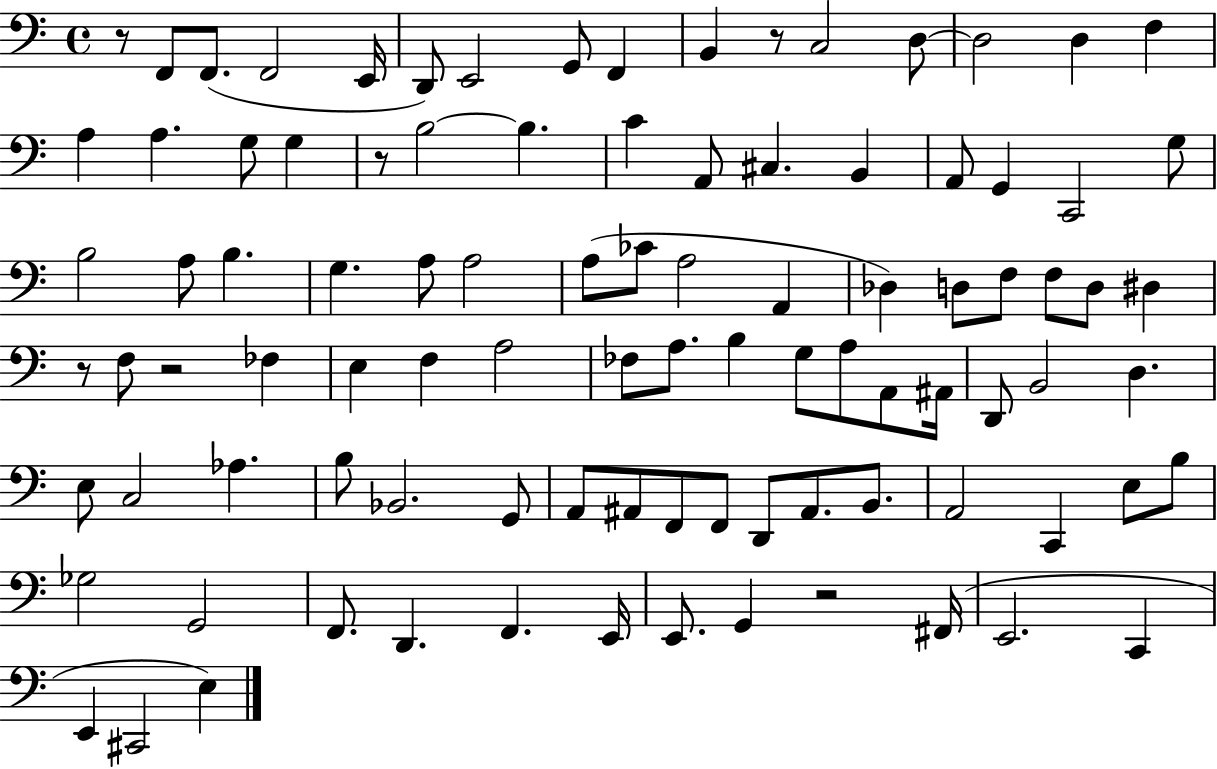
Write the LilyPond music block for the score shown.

{
  \clef bass
  \time 4/4
  \defaultTimeSignature
  \key c \major
  r8 f,8 f,8.( f,2 e,16 | d,8) e,2 g,8 f,4 | b,4 r8 c2 d8~ | d2 d4 f4 | \break a4 a4. g8 g4 | r8 b2~ b4. | c'4 a,8 cis4. b,4 | a,8 g,4 c,2 g8 | \break b2 a8 b4. | g4. a8 a2 | a8( ces'8 a2 a,4 | des4) d8 f8 f8 d8 dis4 | \break r8 f8 r2 fes4 | e4 f4 a2 | fes8 a8. b4 g8 a8 a,8 ais,16 | d,8 b,2 d4. | \break e8 c2 aes4. | b8 bes,2. g,8 | a,8 ais,8 f,8 f,8 d,8 ais,8. b,8. | a,2 c,4 e8 b8 | \break ges2 g,2 | f,8. d,4. f,4. e,16 | e,8. g,4 r2 fis,16( | e,2. c,4 | \break e,4 cis,2 e4) | \bar "|."
}